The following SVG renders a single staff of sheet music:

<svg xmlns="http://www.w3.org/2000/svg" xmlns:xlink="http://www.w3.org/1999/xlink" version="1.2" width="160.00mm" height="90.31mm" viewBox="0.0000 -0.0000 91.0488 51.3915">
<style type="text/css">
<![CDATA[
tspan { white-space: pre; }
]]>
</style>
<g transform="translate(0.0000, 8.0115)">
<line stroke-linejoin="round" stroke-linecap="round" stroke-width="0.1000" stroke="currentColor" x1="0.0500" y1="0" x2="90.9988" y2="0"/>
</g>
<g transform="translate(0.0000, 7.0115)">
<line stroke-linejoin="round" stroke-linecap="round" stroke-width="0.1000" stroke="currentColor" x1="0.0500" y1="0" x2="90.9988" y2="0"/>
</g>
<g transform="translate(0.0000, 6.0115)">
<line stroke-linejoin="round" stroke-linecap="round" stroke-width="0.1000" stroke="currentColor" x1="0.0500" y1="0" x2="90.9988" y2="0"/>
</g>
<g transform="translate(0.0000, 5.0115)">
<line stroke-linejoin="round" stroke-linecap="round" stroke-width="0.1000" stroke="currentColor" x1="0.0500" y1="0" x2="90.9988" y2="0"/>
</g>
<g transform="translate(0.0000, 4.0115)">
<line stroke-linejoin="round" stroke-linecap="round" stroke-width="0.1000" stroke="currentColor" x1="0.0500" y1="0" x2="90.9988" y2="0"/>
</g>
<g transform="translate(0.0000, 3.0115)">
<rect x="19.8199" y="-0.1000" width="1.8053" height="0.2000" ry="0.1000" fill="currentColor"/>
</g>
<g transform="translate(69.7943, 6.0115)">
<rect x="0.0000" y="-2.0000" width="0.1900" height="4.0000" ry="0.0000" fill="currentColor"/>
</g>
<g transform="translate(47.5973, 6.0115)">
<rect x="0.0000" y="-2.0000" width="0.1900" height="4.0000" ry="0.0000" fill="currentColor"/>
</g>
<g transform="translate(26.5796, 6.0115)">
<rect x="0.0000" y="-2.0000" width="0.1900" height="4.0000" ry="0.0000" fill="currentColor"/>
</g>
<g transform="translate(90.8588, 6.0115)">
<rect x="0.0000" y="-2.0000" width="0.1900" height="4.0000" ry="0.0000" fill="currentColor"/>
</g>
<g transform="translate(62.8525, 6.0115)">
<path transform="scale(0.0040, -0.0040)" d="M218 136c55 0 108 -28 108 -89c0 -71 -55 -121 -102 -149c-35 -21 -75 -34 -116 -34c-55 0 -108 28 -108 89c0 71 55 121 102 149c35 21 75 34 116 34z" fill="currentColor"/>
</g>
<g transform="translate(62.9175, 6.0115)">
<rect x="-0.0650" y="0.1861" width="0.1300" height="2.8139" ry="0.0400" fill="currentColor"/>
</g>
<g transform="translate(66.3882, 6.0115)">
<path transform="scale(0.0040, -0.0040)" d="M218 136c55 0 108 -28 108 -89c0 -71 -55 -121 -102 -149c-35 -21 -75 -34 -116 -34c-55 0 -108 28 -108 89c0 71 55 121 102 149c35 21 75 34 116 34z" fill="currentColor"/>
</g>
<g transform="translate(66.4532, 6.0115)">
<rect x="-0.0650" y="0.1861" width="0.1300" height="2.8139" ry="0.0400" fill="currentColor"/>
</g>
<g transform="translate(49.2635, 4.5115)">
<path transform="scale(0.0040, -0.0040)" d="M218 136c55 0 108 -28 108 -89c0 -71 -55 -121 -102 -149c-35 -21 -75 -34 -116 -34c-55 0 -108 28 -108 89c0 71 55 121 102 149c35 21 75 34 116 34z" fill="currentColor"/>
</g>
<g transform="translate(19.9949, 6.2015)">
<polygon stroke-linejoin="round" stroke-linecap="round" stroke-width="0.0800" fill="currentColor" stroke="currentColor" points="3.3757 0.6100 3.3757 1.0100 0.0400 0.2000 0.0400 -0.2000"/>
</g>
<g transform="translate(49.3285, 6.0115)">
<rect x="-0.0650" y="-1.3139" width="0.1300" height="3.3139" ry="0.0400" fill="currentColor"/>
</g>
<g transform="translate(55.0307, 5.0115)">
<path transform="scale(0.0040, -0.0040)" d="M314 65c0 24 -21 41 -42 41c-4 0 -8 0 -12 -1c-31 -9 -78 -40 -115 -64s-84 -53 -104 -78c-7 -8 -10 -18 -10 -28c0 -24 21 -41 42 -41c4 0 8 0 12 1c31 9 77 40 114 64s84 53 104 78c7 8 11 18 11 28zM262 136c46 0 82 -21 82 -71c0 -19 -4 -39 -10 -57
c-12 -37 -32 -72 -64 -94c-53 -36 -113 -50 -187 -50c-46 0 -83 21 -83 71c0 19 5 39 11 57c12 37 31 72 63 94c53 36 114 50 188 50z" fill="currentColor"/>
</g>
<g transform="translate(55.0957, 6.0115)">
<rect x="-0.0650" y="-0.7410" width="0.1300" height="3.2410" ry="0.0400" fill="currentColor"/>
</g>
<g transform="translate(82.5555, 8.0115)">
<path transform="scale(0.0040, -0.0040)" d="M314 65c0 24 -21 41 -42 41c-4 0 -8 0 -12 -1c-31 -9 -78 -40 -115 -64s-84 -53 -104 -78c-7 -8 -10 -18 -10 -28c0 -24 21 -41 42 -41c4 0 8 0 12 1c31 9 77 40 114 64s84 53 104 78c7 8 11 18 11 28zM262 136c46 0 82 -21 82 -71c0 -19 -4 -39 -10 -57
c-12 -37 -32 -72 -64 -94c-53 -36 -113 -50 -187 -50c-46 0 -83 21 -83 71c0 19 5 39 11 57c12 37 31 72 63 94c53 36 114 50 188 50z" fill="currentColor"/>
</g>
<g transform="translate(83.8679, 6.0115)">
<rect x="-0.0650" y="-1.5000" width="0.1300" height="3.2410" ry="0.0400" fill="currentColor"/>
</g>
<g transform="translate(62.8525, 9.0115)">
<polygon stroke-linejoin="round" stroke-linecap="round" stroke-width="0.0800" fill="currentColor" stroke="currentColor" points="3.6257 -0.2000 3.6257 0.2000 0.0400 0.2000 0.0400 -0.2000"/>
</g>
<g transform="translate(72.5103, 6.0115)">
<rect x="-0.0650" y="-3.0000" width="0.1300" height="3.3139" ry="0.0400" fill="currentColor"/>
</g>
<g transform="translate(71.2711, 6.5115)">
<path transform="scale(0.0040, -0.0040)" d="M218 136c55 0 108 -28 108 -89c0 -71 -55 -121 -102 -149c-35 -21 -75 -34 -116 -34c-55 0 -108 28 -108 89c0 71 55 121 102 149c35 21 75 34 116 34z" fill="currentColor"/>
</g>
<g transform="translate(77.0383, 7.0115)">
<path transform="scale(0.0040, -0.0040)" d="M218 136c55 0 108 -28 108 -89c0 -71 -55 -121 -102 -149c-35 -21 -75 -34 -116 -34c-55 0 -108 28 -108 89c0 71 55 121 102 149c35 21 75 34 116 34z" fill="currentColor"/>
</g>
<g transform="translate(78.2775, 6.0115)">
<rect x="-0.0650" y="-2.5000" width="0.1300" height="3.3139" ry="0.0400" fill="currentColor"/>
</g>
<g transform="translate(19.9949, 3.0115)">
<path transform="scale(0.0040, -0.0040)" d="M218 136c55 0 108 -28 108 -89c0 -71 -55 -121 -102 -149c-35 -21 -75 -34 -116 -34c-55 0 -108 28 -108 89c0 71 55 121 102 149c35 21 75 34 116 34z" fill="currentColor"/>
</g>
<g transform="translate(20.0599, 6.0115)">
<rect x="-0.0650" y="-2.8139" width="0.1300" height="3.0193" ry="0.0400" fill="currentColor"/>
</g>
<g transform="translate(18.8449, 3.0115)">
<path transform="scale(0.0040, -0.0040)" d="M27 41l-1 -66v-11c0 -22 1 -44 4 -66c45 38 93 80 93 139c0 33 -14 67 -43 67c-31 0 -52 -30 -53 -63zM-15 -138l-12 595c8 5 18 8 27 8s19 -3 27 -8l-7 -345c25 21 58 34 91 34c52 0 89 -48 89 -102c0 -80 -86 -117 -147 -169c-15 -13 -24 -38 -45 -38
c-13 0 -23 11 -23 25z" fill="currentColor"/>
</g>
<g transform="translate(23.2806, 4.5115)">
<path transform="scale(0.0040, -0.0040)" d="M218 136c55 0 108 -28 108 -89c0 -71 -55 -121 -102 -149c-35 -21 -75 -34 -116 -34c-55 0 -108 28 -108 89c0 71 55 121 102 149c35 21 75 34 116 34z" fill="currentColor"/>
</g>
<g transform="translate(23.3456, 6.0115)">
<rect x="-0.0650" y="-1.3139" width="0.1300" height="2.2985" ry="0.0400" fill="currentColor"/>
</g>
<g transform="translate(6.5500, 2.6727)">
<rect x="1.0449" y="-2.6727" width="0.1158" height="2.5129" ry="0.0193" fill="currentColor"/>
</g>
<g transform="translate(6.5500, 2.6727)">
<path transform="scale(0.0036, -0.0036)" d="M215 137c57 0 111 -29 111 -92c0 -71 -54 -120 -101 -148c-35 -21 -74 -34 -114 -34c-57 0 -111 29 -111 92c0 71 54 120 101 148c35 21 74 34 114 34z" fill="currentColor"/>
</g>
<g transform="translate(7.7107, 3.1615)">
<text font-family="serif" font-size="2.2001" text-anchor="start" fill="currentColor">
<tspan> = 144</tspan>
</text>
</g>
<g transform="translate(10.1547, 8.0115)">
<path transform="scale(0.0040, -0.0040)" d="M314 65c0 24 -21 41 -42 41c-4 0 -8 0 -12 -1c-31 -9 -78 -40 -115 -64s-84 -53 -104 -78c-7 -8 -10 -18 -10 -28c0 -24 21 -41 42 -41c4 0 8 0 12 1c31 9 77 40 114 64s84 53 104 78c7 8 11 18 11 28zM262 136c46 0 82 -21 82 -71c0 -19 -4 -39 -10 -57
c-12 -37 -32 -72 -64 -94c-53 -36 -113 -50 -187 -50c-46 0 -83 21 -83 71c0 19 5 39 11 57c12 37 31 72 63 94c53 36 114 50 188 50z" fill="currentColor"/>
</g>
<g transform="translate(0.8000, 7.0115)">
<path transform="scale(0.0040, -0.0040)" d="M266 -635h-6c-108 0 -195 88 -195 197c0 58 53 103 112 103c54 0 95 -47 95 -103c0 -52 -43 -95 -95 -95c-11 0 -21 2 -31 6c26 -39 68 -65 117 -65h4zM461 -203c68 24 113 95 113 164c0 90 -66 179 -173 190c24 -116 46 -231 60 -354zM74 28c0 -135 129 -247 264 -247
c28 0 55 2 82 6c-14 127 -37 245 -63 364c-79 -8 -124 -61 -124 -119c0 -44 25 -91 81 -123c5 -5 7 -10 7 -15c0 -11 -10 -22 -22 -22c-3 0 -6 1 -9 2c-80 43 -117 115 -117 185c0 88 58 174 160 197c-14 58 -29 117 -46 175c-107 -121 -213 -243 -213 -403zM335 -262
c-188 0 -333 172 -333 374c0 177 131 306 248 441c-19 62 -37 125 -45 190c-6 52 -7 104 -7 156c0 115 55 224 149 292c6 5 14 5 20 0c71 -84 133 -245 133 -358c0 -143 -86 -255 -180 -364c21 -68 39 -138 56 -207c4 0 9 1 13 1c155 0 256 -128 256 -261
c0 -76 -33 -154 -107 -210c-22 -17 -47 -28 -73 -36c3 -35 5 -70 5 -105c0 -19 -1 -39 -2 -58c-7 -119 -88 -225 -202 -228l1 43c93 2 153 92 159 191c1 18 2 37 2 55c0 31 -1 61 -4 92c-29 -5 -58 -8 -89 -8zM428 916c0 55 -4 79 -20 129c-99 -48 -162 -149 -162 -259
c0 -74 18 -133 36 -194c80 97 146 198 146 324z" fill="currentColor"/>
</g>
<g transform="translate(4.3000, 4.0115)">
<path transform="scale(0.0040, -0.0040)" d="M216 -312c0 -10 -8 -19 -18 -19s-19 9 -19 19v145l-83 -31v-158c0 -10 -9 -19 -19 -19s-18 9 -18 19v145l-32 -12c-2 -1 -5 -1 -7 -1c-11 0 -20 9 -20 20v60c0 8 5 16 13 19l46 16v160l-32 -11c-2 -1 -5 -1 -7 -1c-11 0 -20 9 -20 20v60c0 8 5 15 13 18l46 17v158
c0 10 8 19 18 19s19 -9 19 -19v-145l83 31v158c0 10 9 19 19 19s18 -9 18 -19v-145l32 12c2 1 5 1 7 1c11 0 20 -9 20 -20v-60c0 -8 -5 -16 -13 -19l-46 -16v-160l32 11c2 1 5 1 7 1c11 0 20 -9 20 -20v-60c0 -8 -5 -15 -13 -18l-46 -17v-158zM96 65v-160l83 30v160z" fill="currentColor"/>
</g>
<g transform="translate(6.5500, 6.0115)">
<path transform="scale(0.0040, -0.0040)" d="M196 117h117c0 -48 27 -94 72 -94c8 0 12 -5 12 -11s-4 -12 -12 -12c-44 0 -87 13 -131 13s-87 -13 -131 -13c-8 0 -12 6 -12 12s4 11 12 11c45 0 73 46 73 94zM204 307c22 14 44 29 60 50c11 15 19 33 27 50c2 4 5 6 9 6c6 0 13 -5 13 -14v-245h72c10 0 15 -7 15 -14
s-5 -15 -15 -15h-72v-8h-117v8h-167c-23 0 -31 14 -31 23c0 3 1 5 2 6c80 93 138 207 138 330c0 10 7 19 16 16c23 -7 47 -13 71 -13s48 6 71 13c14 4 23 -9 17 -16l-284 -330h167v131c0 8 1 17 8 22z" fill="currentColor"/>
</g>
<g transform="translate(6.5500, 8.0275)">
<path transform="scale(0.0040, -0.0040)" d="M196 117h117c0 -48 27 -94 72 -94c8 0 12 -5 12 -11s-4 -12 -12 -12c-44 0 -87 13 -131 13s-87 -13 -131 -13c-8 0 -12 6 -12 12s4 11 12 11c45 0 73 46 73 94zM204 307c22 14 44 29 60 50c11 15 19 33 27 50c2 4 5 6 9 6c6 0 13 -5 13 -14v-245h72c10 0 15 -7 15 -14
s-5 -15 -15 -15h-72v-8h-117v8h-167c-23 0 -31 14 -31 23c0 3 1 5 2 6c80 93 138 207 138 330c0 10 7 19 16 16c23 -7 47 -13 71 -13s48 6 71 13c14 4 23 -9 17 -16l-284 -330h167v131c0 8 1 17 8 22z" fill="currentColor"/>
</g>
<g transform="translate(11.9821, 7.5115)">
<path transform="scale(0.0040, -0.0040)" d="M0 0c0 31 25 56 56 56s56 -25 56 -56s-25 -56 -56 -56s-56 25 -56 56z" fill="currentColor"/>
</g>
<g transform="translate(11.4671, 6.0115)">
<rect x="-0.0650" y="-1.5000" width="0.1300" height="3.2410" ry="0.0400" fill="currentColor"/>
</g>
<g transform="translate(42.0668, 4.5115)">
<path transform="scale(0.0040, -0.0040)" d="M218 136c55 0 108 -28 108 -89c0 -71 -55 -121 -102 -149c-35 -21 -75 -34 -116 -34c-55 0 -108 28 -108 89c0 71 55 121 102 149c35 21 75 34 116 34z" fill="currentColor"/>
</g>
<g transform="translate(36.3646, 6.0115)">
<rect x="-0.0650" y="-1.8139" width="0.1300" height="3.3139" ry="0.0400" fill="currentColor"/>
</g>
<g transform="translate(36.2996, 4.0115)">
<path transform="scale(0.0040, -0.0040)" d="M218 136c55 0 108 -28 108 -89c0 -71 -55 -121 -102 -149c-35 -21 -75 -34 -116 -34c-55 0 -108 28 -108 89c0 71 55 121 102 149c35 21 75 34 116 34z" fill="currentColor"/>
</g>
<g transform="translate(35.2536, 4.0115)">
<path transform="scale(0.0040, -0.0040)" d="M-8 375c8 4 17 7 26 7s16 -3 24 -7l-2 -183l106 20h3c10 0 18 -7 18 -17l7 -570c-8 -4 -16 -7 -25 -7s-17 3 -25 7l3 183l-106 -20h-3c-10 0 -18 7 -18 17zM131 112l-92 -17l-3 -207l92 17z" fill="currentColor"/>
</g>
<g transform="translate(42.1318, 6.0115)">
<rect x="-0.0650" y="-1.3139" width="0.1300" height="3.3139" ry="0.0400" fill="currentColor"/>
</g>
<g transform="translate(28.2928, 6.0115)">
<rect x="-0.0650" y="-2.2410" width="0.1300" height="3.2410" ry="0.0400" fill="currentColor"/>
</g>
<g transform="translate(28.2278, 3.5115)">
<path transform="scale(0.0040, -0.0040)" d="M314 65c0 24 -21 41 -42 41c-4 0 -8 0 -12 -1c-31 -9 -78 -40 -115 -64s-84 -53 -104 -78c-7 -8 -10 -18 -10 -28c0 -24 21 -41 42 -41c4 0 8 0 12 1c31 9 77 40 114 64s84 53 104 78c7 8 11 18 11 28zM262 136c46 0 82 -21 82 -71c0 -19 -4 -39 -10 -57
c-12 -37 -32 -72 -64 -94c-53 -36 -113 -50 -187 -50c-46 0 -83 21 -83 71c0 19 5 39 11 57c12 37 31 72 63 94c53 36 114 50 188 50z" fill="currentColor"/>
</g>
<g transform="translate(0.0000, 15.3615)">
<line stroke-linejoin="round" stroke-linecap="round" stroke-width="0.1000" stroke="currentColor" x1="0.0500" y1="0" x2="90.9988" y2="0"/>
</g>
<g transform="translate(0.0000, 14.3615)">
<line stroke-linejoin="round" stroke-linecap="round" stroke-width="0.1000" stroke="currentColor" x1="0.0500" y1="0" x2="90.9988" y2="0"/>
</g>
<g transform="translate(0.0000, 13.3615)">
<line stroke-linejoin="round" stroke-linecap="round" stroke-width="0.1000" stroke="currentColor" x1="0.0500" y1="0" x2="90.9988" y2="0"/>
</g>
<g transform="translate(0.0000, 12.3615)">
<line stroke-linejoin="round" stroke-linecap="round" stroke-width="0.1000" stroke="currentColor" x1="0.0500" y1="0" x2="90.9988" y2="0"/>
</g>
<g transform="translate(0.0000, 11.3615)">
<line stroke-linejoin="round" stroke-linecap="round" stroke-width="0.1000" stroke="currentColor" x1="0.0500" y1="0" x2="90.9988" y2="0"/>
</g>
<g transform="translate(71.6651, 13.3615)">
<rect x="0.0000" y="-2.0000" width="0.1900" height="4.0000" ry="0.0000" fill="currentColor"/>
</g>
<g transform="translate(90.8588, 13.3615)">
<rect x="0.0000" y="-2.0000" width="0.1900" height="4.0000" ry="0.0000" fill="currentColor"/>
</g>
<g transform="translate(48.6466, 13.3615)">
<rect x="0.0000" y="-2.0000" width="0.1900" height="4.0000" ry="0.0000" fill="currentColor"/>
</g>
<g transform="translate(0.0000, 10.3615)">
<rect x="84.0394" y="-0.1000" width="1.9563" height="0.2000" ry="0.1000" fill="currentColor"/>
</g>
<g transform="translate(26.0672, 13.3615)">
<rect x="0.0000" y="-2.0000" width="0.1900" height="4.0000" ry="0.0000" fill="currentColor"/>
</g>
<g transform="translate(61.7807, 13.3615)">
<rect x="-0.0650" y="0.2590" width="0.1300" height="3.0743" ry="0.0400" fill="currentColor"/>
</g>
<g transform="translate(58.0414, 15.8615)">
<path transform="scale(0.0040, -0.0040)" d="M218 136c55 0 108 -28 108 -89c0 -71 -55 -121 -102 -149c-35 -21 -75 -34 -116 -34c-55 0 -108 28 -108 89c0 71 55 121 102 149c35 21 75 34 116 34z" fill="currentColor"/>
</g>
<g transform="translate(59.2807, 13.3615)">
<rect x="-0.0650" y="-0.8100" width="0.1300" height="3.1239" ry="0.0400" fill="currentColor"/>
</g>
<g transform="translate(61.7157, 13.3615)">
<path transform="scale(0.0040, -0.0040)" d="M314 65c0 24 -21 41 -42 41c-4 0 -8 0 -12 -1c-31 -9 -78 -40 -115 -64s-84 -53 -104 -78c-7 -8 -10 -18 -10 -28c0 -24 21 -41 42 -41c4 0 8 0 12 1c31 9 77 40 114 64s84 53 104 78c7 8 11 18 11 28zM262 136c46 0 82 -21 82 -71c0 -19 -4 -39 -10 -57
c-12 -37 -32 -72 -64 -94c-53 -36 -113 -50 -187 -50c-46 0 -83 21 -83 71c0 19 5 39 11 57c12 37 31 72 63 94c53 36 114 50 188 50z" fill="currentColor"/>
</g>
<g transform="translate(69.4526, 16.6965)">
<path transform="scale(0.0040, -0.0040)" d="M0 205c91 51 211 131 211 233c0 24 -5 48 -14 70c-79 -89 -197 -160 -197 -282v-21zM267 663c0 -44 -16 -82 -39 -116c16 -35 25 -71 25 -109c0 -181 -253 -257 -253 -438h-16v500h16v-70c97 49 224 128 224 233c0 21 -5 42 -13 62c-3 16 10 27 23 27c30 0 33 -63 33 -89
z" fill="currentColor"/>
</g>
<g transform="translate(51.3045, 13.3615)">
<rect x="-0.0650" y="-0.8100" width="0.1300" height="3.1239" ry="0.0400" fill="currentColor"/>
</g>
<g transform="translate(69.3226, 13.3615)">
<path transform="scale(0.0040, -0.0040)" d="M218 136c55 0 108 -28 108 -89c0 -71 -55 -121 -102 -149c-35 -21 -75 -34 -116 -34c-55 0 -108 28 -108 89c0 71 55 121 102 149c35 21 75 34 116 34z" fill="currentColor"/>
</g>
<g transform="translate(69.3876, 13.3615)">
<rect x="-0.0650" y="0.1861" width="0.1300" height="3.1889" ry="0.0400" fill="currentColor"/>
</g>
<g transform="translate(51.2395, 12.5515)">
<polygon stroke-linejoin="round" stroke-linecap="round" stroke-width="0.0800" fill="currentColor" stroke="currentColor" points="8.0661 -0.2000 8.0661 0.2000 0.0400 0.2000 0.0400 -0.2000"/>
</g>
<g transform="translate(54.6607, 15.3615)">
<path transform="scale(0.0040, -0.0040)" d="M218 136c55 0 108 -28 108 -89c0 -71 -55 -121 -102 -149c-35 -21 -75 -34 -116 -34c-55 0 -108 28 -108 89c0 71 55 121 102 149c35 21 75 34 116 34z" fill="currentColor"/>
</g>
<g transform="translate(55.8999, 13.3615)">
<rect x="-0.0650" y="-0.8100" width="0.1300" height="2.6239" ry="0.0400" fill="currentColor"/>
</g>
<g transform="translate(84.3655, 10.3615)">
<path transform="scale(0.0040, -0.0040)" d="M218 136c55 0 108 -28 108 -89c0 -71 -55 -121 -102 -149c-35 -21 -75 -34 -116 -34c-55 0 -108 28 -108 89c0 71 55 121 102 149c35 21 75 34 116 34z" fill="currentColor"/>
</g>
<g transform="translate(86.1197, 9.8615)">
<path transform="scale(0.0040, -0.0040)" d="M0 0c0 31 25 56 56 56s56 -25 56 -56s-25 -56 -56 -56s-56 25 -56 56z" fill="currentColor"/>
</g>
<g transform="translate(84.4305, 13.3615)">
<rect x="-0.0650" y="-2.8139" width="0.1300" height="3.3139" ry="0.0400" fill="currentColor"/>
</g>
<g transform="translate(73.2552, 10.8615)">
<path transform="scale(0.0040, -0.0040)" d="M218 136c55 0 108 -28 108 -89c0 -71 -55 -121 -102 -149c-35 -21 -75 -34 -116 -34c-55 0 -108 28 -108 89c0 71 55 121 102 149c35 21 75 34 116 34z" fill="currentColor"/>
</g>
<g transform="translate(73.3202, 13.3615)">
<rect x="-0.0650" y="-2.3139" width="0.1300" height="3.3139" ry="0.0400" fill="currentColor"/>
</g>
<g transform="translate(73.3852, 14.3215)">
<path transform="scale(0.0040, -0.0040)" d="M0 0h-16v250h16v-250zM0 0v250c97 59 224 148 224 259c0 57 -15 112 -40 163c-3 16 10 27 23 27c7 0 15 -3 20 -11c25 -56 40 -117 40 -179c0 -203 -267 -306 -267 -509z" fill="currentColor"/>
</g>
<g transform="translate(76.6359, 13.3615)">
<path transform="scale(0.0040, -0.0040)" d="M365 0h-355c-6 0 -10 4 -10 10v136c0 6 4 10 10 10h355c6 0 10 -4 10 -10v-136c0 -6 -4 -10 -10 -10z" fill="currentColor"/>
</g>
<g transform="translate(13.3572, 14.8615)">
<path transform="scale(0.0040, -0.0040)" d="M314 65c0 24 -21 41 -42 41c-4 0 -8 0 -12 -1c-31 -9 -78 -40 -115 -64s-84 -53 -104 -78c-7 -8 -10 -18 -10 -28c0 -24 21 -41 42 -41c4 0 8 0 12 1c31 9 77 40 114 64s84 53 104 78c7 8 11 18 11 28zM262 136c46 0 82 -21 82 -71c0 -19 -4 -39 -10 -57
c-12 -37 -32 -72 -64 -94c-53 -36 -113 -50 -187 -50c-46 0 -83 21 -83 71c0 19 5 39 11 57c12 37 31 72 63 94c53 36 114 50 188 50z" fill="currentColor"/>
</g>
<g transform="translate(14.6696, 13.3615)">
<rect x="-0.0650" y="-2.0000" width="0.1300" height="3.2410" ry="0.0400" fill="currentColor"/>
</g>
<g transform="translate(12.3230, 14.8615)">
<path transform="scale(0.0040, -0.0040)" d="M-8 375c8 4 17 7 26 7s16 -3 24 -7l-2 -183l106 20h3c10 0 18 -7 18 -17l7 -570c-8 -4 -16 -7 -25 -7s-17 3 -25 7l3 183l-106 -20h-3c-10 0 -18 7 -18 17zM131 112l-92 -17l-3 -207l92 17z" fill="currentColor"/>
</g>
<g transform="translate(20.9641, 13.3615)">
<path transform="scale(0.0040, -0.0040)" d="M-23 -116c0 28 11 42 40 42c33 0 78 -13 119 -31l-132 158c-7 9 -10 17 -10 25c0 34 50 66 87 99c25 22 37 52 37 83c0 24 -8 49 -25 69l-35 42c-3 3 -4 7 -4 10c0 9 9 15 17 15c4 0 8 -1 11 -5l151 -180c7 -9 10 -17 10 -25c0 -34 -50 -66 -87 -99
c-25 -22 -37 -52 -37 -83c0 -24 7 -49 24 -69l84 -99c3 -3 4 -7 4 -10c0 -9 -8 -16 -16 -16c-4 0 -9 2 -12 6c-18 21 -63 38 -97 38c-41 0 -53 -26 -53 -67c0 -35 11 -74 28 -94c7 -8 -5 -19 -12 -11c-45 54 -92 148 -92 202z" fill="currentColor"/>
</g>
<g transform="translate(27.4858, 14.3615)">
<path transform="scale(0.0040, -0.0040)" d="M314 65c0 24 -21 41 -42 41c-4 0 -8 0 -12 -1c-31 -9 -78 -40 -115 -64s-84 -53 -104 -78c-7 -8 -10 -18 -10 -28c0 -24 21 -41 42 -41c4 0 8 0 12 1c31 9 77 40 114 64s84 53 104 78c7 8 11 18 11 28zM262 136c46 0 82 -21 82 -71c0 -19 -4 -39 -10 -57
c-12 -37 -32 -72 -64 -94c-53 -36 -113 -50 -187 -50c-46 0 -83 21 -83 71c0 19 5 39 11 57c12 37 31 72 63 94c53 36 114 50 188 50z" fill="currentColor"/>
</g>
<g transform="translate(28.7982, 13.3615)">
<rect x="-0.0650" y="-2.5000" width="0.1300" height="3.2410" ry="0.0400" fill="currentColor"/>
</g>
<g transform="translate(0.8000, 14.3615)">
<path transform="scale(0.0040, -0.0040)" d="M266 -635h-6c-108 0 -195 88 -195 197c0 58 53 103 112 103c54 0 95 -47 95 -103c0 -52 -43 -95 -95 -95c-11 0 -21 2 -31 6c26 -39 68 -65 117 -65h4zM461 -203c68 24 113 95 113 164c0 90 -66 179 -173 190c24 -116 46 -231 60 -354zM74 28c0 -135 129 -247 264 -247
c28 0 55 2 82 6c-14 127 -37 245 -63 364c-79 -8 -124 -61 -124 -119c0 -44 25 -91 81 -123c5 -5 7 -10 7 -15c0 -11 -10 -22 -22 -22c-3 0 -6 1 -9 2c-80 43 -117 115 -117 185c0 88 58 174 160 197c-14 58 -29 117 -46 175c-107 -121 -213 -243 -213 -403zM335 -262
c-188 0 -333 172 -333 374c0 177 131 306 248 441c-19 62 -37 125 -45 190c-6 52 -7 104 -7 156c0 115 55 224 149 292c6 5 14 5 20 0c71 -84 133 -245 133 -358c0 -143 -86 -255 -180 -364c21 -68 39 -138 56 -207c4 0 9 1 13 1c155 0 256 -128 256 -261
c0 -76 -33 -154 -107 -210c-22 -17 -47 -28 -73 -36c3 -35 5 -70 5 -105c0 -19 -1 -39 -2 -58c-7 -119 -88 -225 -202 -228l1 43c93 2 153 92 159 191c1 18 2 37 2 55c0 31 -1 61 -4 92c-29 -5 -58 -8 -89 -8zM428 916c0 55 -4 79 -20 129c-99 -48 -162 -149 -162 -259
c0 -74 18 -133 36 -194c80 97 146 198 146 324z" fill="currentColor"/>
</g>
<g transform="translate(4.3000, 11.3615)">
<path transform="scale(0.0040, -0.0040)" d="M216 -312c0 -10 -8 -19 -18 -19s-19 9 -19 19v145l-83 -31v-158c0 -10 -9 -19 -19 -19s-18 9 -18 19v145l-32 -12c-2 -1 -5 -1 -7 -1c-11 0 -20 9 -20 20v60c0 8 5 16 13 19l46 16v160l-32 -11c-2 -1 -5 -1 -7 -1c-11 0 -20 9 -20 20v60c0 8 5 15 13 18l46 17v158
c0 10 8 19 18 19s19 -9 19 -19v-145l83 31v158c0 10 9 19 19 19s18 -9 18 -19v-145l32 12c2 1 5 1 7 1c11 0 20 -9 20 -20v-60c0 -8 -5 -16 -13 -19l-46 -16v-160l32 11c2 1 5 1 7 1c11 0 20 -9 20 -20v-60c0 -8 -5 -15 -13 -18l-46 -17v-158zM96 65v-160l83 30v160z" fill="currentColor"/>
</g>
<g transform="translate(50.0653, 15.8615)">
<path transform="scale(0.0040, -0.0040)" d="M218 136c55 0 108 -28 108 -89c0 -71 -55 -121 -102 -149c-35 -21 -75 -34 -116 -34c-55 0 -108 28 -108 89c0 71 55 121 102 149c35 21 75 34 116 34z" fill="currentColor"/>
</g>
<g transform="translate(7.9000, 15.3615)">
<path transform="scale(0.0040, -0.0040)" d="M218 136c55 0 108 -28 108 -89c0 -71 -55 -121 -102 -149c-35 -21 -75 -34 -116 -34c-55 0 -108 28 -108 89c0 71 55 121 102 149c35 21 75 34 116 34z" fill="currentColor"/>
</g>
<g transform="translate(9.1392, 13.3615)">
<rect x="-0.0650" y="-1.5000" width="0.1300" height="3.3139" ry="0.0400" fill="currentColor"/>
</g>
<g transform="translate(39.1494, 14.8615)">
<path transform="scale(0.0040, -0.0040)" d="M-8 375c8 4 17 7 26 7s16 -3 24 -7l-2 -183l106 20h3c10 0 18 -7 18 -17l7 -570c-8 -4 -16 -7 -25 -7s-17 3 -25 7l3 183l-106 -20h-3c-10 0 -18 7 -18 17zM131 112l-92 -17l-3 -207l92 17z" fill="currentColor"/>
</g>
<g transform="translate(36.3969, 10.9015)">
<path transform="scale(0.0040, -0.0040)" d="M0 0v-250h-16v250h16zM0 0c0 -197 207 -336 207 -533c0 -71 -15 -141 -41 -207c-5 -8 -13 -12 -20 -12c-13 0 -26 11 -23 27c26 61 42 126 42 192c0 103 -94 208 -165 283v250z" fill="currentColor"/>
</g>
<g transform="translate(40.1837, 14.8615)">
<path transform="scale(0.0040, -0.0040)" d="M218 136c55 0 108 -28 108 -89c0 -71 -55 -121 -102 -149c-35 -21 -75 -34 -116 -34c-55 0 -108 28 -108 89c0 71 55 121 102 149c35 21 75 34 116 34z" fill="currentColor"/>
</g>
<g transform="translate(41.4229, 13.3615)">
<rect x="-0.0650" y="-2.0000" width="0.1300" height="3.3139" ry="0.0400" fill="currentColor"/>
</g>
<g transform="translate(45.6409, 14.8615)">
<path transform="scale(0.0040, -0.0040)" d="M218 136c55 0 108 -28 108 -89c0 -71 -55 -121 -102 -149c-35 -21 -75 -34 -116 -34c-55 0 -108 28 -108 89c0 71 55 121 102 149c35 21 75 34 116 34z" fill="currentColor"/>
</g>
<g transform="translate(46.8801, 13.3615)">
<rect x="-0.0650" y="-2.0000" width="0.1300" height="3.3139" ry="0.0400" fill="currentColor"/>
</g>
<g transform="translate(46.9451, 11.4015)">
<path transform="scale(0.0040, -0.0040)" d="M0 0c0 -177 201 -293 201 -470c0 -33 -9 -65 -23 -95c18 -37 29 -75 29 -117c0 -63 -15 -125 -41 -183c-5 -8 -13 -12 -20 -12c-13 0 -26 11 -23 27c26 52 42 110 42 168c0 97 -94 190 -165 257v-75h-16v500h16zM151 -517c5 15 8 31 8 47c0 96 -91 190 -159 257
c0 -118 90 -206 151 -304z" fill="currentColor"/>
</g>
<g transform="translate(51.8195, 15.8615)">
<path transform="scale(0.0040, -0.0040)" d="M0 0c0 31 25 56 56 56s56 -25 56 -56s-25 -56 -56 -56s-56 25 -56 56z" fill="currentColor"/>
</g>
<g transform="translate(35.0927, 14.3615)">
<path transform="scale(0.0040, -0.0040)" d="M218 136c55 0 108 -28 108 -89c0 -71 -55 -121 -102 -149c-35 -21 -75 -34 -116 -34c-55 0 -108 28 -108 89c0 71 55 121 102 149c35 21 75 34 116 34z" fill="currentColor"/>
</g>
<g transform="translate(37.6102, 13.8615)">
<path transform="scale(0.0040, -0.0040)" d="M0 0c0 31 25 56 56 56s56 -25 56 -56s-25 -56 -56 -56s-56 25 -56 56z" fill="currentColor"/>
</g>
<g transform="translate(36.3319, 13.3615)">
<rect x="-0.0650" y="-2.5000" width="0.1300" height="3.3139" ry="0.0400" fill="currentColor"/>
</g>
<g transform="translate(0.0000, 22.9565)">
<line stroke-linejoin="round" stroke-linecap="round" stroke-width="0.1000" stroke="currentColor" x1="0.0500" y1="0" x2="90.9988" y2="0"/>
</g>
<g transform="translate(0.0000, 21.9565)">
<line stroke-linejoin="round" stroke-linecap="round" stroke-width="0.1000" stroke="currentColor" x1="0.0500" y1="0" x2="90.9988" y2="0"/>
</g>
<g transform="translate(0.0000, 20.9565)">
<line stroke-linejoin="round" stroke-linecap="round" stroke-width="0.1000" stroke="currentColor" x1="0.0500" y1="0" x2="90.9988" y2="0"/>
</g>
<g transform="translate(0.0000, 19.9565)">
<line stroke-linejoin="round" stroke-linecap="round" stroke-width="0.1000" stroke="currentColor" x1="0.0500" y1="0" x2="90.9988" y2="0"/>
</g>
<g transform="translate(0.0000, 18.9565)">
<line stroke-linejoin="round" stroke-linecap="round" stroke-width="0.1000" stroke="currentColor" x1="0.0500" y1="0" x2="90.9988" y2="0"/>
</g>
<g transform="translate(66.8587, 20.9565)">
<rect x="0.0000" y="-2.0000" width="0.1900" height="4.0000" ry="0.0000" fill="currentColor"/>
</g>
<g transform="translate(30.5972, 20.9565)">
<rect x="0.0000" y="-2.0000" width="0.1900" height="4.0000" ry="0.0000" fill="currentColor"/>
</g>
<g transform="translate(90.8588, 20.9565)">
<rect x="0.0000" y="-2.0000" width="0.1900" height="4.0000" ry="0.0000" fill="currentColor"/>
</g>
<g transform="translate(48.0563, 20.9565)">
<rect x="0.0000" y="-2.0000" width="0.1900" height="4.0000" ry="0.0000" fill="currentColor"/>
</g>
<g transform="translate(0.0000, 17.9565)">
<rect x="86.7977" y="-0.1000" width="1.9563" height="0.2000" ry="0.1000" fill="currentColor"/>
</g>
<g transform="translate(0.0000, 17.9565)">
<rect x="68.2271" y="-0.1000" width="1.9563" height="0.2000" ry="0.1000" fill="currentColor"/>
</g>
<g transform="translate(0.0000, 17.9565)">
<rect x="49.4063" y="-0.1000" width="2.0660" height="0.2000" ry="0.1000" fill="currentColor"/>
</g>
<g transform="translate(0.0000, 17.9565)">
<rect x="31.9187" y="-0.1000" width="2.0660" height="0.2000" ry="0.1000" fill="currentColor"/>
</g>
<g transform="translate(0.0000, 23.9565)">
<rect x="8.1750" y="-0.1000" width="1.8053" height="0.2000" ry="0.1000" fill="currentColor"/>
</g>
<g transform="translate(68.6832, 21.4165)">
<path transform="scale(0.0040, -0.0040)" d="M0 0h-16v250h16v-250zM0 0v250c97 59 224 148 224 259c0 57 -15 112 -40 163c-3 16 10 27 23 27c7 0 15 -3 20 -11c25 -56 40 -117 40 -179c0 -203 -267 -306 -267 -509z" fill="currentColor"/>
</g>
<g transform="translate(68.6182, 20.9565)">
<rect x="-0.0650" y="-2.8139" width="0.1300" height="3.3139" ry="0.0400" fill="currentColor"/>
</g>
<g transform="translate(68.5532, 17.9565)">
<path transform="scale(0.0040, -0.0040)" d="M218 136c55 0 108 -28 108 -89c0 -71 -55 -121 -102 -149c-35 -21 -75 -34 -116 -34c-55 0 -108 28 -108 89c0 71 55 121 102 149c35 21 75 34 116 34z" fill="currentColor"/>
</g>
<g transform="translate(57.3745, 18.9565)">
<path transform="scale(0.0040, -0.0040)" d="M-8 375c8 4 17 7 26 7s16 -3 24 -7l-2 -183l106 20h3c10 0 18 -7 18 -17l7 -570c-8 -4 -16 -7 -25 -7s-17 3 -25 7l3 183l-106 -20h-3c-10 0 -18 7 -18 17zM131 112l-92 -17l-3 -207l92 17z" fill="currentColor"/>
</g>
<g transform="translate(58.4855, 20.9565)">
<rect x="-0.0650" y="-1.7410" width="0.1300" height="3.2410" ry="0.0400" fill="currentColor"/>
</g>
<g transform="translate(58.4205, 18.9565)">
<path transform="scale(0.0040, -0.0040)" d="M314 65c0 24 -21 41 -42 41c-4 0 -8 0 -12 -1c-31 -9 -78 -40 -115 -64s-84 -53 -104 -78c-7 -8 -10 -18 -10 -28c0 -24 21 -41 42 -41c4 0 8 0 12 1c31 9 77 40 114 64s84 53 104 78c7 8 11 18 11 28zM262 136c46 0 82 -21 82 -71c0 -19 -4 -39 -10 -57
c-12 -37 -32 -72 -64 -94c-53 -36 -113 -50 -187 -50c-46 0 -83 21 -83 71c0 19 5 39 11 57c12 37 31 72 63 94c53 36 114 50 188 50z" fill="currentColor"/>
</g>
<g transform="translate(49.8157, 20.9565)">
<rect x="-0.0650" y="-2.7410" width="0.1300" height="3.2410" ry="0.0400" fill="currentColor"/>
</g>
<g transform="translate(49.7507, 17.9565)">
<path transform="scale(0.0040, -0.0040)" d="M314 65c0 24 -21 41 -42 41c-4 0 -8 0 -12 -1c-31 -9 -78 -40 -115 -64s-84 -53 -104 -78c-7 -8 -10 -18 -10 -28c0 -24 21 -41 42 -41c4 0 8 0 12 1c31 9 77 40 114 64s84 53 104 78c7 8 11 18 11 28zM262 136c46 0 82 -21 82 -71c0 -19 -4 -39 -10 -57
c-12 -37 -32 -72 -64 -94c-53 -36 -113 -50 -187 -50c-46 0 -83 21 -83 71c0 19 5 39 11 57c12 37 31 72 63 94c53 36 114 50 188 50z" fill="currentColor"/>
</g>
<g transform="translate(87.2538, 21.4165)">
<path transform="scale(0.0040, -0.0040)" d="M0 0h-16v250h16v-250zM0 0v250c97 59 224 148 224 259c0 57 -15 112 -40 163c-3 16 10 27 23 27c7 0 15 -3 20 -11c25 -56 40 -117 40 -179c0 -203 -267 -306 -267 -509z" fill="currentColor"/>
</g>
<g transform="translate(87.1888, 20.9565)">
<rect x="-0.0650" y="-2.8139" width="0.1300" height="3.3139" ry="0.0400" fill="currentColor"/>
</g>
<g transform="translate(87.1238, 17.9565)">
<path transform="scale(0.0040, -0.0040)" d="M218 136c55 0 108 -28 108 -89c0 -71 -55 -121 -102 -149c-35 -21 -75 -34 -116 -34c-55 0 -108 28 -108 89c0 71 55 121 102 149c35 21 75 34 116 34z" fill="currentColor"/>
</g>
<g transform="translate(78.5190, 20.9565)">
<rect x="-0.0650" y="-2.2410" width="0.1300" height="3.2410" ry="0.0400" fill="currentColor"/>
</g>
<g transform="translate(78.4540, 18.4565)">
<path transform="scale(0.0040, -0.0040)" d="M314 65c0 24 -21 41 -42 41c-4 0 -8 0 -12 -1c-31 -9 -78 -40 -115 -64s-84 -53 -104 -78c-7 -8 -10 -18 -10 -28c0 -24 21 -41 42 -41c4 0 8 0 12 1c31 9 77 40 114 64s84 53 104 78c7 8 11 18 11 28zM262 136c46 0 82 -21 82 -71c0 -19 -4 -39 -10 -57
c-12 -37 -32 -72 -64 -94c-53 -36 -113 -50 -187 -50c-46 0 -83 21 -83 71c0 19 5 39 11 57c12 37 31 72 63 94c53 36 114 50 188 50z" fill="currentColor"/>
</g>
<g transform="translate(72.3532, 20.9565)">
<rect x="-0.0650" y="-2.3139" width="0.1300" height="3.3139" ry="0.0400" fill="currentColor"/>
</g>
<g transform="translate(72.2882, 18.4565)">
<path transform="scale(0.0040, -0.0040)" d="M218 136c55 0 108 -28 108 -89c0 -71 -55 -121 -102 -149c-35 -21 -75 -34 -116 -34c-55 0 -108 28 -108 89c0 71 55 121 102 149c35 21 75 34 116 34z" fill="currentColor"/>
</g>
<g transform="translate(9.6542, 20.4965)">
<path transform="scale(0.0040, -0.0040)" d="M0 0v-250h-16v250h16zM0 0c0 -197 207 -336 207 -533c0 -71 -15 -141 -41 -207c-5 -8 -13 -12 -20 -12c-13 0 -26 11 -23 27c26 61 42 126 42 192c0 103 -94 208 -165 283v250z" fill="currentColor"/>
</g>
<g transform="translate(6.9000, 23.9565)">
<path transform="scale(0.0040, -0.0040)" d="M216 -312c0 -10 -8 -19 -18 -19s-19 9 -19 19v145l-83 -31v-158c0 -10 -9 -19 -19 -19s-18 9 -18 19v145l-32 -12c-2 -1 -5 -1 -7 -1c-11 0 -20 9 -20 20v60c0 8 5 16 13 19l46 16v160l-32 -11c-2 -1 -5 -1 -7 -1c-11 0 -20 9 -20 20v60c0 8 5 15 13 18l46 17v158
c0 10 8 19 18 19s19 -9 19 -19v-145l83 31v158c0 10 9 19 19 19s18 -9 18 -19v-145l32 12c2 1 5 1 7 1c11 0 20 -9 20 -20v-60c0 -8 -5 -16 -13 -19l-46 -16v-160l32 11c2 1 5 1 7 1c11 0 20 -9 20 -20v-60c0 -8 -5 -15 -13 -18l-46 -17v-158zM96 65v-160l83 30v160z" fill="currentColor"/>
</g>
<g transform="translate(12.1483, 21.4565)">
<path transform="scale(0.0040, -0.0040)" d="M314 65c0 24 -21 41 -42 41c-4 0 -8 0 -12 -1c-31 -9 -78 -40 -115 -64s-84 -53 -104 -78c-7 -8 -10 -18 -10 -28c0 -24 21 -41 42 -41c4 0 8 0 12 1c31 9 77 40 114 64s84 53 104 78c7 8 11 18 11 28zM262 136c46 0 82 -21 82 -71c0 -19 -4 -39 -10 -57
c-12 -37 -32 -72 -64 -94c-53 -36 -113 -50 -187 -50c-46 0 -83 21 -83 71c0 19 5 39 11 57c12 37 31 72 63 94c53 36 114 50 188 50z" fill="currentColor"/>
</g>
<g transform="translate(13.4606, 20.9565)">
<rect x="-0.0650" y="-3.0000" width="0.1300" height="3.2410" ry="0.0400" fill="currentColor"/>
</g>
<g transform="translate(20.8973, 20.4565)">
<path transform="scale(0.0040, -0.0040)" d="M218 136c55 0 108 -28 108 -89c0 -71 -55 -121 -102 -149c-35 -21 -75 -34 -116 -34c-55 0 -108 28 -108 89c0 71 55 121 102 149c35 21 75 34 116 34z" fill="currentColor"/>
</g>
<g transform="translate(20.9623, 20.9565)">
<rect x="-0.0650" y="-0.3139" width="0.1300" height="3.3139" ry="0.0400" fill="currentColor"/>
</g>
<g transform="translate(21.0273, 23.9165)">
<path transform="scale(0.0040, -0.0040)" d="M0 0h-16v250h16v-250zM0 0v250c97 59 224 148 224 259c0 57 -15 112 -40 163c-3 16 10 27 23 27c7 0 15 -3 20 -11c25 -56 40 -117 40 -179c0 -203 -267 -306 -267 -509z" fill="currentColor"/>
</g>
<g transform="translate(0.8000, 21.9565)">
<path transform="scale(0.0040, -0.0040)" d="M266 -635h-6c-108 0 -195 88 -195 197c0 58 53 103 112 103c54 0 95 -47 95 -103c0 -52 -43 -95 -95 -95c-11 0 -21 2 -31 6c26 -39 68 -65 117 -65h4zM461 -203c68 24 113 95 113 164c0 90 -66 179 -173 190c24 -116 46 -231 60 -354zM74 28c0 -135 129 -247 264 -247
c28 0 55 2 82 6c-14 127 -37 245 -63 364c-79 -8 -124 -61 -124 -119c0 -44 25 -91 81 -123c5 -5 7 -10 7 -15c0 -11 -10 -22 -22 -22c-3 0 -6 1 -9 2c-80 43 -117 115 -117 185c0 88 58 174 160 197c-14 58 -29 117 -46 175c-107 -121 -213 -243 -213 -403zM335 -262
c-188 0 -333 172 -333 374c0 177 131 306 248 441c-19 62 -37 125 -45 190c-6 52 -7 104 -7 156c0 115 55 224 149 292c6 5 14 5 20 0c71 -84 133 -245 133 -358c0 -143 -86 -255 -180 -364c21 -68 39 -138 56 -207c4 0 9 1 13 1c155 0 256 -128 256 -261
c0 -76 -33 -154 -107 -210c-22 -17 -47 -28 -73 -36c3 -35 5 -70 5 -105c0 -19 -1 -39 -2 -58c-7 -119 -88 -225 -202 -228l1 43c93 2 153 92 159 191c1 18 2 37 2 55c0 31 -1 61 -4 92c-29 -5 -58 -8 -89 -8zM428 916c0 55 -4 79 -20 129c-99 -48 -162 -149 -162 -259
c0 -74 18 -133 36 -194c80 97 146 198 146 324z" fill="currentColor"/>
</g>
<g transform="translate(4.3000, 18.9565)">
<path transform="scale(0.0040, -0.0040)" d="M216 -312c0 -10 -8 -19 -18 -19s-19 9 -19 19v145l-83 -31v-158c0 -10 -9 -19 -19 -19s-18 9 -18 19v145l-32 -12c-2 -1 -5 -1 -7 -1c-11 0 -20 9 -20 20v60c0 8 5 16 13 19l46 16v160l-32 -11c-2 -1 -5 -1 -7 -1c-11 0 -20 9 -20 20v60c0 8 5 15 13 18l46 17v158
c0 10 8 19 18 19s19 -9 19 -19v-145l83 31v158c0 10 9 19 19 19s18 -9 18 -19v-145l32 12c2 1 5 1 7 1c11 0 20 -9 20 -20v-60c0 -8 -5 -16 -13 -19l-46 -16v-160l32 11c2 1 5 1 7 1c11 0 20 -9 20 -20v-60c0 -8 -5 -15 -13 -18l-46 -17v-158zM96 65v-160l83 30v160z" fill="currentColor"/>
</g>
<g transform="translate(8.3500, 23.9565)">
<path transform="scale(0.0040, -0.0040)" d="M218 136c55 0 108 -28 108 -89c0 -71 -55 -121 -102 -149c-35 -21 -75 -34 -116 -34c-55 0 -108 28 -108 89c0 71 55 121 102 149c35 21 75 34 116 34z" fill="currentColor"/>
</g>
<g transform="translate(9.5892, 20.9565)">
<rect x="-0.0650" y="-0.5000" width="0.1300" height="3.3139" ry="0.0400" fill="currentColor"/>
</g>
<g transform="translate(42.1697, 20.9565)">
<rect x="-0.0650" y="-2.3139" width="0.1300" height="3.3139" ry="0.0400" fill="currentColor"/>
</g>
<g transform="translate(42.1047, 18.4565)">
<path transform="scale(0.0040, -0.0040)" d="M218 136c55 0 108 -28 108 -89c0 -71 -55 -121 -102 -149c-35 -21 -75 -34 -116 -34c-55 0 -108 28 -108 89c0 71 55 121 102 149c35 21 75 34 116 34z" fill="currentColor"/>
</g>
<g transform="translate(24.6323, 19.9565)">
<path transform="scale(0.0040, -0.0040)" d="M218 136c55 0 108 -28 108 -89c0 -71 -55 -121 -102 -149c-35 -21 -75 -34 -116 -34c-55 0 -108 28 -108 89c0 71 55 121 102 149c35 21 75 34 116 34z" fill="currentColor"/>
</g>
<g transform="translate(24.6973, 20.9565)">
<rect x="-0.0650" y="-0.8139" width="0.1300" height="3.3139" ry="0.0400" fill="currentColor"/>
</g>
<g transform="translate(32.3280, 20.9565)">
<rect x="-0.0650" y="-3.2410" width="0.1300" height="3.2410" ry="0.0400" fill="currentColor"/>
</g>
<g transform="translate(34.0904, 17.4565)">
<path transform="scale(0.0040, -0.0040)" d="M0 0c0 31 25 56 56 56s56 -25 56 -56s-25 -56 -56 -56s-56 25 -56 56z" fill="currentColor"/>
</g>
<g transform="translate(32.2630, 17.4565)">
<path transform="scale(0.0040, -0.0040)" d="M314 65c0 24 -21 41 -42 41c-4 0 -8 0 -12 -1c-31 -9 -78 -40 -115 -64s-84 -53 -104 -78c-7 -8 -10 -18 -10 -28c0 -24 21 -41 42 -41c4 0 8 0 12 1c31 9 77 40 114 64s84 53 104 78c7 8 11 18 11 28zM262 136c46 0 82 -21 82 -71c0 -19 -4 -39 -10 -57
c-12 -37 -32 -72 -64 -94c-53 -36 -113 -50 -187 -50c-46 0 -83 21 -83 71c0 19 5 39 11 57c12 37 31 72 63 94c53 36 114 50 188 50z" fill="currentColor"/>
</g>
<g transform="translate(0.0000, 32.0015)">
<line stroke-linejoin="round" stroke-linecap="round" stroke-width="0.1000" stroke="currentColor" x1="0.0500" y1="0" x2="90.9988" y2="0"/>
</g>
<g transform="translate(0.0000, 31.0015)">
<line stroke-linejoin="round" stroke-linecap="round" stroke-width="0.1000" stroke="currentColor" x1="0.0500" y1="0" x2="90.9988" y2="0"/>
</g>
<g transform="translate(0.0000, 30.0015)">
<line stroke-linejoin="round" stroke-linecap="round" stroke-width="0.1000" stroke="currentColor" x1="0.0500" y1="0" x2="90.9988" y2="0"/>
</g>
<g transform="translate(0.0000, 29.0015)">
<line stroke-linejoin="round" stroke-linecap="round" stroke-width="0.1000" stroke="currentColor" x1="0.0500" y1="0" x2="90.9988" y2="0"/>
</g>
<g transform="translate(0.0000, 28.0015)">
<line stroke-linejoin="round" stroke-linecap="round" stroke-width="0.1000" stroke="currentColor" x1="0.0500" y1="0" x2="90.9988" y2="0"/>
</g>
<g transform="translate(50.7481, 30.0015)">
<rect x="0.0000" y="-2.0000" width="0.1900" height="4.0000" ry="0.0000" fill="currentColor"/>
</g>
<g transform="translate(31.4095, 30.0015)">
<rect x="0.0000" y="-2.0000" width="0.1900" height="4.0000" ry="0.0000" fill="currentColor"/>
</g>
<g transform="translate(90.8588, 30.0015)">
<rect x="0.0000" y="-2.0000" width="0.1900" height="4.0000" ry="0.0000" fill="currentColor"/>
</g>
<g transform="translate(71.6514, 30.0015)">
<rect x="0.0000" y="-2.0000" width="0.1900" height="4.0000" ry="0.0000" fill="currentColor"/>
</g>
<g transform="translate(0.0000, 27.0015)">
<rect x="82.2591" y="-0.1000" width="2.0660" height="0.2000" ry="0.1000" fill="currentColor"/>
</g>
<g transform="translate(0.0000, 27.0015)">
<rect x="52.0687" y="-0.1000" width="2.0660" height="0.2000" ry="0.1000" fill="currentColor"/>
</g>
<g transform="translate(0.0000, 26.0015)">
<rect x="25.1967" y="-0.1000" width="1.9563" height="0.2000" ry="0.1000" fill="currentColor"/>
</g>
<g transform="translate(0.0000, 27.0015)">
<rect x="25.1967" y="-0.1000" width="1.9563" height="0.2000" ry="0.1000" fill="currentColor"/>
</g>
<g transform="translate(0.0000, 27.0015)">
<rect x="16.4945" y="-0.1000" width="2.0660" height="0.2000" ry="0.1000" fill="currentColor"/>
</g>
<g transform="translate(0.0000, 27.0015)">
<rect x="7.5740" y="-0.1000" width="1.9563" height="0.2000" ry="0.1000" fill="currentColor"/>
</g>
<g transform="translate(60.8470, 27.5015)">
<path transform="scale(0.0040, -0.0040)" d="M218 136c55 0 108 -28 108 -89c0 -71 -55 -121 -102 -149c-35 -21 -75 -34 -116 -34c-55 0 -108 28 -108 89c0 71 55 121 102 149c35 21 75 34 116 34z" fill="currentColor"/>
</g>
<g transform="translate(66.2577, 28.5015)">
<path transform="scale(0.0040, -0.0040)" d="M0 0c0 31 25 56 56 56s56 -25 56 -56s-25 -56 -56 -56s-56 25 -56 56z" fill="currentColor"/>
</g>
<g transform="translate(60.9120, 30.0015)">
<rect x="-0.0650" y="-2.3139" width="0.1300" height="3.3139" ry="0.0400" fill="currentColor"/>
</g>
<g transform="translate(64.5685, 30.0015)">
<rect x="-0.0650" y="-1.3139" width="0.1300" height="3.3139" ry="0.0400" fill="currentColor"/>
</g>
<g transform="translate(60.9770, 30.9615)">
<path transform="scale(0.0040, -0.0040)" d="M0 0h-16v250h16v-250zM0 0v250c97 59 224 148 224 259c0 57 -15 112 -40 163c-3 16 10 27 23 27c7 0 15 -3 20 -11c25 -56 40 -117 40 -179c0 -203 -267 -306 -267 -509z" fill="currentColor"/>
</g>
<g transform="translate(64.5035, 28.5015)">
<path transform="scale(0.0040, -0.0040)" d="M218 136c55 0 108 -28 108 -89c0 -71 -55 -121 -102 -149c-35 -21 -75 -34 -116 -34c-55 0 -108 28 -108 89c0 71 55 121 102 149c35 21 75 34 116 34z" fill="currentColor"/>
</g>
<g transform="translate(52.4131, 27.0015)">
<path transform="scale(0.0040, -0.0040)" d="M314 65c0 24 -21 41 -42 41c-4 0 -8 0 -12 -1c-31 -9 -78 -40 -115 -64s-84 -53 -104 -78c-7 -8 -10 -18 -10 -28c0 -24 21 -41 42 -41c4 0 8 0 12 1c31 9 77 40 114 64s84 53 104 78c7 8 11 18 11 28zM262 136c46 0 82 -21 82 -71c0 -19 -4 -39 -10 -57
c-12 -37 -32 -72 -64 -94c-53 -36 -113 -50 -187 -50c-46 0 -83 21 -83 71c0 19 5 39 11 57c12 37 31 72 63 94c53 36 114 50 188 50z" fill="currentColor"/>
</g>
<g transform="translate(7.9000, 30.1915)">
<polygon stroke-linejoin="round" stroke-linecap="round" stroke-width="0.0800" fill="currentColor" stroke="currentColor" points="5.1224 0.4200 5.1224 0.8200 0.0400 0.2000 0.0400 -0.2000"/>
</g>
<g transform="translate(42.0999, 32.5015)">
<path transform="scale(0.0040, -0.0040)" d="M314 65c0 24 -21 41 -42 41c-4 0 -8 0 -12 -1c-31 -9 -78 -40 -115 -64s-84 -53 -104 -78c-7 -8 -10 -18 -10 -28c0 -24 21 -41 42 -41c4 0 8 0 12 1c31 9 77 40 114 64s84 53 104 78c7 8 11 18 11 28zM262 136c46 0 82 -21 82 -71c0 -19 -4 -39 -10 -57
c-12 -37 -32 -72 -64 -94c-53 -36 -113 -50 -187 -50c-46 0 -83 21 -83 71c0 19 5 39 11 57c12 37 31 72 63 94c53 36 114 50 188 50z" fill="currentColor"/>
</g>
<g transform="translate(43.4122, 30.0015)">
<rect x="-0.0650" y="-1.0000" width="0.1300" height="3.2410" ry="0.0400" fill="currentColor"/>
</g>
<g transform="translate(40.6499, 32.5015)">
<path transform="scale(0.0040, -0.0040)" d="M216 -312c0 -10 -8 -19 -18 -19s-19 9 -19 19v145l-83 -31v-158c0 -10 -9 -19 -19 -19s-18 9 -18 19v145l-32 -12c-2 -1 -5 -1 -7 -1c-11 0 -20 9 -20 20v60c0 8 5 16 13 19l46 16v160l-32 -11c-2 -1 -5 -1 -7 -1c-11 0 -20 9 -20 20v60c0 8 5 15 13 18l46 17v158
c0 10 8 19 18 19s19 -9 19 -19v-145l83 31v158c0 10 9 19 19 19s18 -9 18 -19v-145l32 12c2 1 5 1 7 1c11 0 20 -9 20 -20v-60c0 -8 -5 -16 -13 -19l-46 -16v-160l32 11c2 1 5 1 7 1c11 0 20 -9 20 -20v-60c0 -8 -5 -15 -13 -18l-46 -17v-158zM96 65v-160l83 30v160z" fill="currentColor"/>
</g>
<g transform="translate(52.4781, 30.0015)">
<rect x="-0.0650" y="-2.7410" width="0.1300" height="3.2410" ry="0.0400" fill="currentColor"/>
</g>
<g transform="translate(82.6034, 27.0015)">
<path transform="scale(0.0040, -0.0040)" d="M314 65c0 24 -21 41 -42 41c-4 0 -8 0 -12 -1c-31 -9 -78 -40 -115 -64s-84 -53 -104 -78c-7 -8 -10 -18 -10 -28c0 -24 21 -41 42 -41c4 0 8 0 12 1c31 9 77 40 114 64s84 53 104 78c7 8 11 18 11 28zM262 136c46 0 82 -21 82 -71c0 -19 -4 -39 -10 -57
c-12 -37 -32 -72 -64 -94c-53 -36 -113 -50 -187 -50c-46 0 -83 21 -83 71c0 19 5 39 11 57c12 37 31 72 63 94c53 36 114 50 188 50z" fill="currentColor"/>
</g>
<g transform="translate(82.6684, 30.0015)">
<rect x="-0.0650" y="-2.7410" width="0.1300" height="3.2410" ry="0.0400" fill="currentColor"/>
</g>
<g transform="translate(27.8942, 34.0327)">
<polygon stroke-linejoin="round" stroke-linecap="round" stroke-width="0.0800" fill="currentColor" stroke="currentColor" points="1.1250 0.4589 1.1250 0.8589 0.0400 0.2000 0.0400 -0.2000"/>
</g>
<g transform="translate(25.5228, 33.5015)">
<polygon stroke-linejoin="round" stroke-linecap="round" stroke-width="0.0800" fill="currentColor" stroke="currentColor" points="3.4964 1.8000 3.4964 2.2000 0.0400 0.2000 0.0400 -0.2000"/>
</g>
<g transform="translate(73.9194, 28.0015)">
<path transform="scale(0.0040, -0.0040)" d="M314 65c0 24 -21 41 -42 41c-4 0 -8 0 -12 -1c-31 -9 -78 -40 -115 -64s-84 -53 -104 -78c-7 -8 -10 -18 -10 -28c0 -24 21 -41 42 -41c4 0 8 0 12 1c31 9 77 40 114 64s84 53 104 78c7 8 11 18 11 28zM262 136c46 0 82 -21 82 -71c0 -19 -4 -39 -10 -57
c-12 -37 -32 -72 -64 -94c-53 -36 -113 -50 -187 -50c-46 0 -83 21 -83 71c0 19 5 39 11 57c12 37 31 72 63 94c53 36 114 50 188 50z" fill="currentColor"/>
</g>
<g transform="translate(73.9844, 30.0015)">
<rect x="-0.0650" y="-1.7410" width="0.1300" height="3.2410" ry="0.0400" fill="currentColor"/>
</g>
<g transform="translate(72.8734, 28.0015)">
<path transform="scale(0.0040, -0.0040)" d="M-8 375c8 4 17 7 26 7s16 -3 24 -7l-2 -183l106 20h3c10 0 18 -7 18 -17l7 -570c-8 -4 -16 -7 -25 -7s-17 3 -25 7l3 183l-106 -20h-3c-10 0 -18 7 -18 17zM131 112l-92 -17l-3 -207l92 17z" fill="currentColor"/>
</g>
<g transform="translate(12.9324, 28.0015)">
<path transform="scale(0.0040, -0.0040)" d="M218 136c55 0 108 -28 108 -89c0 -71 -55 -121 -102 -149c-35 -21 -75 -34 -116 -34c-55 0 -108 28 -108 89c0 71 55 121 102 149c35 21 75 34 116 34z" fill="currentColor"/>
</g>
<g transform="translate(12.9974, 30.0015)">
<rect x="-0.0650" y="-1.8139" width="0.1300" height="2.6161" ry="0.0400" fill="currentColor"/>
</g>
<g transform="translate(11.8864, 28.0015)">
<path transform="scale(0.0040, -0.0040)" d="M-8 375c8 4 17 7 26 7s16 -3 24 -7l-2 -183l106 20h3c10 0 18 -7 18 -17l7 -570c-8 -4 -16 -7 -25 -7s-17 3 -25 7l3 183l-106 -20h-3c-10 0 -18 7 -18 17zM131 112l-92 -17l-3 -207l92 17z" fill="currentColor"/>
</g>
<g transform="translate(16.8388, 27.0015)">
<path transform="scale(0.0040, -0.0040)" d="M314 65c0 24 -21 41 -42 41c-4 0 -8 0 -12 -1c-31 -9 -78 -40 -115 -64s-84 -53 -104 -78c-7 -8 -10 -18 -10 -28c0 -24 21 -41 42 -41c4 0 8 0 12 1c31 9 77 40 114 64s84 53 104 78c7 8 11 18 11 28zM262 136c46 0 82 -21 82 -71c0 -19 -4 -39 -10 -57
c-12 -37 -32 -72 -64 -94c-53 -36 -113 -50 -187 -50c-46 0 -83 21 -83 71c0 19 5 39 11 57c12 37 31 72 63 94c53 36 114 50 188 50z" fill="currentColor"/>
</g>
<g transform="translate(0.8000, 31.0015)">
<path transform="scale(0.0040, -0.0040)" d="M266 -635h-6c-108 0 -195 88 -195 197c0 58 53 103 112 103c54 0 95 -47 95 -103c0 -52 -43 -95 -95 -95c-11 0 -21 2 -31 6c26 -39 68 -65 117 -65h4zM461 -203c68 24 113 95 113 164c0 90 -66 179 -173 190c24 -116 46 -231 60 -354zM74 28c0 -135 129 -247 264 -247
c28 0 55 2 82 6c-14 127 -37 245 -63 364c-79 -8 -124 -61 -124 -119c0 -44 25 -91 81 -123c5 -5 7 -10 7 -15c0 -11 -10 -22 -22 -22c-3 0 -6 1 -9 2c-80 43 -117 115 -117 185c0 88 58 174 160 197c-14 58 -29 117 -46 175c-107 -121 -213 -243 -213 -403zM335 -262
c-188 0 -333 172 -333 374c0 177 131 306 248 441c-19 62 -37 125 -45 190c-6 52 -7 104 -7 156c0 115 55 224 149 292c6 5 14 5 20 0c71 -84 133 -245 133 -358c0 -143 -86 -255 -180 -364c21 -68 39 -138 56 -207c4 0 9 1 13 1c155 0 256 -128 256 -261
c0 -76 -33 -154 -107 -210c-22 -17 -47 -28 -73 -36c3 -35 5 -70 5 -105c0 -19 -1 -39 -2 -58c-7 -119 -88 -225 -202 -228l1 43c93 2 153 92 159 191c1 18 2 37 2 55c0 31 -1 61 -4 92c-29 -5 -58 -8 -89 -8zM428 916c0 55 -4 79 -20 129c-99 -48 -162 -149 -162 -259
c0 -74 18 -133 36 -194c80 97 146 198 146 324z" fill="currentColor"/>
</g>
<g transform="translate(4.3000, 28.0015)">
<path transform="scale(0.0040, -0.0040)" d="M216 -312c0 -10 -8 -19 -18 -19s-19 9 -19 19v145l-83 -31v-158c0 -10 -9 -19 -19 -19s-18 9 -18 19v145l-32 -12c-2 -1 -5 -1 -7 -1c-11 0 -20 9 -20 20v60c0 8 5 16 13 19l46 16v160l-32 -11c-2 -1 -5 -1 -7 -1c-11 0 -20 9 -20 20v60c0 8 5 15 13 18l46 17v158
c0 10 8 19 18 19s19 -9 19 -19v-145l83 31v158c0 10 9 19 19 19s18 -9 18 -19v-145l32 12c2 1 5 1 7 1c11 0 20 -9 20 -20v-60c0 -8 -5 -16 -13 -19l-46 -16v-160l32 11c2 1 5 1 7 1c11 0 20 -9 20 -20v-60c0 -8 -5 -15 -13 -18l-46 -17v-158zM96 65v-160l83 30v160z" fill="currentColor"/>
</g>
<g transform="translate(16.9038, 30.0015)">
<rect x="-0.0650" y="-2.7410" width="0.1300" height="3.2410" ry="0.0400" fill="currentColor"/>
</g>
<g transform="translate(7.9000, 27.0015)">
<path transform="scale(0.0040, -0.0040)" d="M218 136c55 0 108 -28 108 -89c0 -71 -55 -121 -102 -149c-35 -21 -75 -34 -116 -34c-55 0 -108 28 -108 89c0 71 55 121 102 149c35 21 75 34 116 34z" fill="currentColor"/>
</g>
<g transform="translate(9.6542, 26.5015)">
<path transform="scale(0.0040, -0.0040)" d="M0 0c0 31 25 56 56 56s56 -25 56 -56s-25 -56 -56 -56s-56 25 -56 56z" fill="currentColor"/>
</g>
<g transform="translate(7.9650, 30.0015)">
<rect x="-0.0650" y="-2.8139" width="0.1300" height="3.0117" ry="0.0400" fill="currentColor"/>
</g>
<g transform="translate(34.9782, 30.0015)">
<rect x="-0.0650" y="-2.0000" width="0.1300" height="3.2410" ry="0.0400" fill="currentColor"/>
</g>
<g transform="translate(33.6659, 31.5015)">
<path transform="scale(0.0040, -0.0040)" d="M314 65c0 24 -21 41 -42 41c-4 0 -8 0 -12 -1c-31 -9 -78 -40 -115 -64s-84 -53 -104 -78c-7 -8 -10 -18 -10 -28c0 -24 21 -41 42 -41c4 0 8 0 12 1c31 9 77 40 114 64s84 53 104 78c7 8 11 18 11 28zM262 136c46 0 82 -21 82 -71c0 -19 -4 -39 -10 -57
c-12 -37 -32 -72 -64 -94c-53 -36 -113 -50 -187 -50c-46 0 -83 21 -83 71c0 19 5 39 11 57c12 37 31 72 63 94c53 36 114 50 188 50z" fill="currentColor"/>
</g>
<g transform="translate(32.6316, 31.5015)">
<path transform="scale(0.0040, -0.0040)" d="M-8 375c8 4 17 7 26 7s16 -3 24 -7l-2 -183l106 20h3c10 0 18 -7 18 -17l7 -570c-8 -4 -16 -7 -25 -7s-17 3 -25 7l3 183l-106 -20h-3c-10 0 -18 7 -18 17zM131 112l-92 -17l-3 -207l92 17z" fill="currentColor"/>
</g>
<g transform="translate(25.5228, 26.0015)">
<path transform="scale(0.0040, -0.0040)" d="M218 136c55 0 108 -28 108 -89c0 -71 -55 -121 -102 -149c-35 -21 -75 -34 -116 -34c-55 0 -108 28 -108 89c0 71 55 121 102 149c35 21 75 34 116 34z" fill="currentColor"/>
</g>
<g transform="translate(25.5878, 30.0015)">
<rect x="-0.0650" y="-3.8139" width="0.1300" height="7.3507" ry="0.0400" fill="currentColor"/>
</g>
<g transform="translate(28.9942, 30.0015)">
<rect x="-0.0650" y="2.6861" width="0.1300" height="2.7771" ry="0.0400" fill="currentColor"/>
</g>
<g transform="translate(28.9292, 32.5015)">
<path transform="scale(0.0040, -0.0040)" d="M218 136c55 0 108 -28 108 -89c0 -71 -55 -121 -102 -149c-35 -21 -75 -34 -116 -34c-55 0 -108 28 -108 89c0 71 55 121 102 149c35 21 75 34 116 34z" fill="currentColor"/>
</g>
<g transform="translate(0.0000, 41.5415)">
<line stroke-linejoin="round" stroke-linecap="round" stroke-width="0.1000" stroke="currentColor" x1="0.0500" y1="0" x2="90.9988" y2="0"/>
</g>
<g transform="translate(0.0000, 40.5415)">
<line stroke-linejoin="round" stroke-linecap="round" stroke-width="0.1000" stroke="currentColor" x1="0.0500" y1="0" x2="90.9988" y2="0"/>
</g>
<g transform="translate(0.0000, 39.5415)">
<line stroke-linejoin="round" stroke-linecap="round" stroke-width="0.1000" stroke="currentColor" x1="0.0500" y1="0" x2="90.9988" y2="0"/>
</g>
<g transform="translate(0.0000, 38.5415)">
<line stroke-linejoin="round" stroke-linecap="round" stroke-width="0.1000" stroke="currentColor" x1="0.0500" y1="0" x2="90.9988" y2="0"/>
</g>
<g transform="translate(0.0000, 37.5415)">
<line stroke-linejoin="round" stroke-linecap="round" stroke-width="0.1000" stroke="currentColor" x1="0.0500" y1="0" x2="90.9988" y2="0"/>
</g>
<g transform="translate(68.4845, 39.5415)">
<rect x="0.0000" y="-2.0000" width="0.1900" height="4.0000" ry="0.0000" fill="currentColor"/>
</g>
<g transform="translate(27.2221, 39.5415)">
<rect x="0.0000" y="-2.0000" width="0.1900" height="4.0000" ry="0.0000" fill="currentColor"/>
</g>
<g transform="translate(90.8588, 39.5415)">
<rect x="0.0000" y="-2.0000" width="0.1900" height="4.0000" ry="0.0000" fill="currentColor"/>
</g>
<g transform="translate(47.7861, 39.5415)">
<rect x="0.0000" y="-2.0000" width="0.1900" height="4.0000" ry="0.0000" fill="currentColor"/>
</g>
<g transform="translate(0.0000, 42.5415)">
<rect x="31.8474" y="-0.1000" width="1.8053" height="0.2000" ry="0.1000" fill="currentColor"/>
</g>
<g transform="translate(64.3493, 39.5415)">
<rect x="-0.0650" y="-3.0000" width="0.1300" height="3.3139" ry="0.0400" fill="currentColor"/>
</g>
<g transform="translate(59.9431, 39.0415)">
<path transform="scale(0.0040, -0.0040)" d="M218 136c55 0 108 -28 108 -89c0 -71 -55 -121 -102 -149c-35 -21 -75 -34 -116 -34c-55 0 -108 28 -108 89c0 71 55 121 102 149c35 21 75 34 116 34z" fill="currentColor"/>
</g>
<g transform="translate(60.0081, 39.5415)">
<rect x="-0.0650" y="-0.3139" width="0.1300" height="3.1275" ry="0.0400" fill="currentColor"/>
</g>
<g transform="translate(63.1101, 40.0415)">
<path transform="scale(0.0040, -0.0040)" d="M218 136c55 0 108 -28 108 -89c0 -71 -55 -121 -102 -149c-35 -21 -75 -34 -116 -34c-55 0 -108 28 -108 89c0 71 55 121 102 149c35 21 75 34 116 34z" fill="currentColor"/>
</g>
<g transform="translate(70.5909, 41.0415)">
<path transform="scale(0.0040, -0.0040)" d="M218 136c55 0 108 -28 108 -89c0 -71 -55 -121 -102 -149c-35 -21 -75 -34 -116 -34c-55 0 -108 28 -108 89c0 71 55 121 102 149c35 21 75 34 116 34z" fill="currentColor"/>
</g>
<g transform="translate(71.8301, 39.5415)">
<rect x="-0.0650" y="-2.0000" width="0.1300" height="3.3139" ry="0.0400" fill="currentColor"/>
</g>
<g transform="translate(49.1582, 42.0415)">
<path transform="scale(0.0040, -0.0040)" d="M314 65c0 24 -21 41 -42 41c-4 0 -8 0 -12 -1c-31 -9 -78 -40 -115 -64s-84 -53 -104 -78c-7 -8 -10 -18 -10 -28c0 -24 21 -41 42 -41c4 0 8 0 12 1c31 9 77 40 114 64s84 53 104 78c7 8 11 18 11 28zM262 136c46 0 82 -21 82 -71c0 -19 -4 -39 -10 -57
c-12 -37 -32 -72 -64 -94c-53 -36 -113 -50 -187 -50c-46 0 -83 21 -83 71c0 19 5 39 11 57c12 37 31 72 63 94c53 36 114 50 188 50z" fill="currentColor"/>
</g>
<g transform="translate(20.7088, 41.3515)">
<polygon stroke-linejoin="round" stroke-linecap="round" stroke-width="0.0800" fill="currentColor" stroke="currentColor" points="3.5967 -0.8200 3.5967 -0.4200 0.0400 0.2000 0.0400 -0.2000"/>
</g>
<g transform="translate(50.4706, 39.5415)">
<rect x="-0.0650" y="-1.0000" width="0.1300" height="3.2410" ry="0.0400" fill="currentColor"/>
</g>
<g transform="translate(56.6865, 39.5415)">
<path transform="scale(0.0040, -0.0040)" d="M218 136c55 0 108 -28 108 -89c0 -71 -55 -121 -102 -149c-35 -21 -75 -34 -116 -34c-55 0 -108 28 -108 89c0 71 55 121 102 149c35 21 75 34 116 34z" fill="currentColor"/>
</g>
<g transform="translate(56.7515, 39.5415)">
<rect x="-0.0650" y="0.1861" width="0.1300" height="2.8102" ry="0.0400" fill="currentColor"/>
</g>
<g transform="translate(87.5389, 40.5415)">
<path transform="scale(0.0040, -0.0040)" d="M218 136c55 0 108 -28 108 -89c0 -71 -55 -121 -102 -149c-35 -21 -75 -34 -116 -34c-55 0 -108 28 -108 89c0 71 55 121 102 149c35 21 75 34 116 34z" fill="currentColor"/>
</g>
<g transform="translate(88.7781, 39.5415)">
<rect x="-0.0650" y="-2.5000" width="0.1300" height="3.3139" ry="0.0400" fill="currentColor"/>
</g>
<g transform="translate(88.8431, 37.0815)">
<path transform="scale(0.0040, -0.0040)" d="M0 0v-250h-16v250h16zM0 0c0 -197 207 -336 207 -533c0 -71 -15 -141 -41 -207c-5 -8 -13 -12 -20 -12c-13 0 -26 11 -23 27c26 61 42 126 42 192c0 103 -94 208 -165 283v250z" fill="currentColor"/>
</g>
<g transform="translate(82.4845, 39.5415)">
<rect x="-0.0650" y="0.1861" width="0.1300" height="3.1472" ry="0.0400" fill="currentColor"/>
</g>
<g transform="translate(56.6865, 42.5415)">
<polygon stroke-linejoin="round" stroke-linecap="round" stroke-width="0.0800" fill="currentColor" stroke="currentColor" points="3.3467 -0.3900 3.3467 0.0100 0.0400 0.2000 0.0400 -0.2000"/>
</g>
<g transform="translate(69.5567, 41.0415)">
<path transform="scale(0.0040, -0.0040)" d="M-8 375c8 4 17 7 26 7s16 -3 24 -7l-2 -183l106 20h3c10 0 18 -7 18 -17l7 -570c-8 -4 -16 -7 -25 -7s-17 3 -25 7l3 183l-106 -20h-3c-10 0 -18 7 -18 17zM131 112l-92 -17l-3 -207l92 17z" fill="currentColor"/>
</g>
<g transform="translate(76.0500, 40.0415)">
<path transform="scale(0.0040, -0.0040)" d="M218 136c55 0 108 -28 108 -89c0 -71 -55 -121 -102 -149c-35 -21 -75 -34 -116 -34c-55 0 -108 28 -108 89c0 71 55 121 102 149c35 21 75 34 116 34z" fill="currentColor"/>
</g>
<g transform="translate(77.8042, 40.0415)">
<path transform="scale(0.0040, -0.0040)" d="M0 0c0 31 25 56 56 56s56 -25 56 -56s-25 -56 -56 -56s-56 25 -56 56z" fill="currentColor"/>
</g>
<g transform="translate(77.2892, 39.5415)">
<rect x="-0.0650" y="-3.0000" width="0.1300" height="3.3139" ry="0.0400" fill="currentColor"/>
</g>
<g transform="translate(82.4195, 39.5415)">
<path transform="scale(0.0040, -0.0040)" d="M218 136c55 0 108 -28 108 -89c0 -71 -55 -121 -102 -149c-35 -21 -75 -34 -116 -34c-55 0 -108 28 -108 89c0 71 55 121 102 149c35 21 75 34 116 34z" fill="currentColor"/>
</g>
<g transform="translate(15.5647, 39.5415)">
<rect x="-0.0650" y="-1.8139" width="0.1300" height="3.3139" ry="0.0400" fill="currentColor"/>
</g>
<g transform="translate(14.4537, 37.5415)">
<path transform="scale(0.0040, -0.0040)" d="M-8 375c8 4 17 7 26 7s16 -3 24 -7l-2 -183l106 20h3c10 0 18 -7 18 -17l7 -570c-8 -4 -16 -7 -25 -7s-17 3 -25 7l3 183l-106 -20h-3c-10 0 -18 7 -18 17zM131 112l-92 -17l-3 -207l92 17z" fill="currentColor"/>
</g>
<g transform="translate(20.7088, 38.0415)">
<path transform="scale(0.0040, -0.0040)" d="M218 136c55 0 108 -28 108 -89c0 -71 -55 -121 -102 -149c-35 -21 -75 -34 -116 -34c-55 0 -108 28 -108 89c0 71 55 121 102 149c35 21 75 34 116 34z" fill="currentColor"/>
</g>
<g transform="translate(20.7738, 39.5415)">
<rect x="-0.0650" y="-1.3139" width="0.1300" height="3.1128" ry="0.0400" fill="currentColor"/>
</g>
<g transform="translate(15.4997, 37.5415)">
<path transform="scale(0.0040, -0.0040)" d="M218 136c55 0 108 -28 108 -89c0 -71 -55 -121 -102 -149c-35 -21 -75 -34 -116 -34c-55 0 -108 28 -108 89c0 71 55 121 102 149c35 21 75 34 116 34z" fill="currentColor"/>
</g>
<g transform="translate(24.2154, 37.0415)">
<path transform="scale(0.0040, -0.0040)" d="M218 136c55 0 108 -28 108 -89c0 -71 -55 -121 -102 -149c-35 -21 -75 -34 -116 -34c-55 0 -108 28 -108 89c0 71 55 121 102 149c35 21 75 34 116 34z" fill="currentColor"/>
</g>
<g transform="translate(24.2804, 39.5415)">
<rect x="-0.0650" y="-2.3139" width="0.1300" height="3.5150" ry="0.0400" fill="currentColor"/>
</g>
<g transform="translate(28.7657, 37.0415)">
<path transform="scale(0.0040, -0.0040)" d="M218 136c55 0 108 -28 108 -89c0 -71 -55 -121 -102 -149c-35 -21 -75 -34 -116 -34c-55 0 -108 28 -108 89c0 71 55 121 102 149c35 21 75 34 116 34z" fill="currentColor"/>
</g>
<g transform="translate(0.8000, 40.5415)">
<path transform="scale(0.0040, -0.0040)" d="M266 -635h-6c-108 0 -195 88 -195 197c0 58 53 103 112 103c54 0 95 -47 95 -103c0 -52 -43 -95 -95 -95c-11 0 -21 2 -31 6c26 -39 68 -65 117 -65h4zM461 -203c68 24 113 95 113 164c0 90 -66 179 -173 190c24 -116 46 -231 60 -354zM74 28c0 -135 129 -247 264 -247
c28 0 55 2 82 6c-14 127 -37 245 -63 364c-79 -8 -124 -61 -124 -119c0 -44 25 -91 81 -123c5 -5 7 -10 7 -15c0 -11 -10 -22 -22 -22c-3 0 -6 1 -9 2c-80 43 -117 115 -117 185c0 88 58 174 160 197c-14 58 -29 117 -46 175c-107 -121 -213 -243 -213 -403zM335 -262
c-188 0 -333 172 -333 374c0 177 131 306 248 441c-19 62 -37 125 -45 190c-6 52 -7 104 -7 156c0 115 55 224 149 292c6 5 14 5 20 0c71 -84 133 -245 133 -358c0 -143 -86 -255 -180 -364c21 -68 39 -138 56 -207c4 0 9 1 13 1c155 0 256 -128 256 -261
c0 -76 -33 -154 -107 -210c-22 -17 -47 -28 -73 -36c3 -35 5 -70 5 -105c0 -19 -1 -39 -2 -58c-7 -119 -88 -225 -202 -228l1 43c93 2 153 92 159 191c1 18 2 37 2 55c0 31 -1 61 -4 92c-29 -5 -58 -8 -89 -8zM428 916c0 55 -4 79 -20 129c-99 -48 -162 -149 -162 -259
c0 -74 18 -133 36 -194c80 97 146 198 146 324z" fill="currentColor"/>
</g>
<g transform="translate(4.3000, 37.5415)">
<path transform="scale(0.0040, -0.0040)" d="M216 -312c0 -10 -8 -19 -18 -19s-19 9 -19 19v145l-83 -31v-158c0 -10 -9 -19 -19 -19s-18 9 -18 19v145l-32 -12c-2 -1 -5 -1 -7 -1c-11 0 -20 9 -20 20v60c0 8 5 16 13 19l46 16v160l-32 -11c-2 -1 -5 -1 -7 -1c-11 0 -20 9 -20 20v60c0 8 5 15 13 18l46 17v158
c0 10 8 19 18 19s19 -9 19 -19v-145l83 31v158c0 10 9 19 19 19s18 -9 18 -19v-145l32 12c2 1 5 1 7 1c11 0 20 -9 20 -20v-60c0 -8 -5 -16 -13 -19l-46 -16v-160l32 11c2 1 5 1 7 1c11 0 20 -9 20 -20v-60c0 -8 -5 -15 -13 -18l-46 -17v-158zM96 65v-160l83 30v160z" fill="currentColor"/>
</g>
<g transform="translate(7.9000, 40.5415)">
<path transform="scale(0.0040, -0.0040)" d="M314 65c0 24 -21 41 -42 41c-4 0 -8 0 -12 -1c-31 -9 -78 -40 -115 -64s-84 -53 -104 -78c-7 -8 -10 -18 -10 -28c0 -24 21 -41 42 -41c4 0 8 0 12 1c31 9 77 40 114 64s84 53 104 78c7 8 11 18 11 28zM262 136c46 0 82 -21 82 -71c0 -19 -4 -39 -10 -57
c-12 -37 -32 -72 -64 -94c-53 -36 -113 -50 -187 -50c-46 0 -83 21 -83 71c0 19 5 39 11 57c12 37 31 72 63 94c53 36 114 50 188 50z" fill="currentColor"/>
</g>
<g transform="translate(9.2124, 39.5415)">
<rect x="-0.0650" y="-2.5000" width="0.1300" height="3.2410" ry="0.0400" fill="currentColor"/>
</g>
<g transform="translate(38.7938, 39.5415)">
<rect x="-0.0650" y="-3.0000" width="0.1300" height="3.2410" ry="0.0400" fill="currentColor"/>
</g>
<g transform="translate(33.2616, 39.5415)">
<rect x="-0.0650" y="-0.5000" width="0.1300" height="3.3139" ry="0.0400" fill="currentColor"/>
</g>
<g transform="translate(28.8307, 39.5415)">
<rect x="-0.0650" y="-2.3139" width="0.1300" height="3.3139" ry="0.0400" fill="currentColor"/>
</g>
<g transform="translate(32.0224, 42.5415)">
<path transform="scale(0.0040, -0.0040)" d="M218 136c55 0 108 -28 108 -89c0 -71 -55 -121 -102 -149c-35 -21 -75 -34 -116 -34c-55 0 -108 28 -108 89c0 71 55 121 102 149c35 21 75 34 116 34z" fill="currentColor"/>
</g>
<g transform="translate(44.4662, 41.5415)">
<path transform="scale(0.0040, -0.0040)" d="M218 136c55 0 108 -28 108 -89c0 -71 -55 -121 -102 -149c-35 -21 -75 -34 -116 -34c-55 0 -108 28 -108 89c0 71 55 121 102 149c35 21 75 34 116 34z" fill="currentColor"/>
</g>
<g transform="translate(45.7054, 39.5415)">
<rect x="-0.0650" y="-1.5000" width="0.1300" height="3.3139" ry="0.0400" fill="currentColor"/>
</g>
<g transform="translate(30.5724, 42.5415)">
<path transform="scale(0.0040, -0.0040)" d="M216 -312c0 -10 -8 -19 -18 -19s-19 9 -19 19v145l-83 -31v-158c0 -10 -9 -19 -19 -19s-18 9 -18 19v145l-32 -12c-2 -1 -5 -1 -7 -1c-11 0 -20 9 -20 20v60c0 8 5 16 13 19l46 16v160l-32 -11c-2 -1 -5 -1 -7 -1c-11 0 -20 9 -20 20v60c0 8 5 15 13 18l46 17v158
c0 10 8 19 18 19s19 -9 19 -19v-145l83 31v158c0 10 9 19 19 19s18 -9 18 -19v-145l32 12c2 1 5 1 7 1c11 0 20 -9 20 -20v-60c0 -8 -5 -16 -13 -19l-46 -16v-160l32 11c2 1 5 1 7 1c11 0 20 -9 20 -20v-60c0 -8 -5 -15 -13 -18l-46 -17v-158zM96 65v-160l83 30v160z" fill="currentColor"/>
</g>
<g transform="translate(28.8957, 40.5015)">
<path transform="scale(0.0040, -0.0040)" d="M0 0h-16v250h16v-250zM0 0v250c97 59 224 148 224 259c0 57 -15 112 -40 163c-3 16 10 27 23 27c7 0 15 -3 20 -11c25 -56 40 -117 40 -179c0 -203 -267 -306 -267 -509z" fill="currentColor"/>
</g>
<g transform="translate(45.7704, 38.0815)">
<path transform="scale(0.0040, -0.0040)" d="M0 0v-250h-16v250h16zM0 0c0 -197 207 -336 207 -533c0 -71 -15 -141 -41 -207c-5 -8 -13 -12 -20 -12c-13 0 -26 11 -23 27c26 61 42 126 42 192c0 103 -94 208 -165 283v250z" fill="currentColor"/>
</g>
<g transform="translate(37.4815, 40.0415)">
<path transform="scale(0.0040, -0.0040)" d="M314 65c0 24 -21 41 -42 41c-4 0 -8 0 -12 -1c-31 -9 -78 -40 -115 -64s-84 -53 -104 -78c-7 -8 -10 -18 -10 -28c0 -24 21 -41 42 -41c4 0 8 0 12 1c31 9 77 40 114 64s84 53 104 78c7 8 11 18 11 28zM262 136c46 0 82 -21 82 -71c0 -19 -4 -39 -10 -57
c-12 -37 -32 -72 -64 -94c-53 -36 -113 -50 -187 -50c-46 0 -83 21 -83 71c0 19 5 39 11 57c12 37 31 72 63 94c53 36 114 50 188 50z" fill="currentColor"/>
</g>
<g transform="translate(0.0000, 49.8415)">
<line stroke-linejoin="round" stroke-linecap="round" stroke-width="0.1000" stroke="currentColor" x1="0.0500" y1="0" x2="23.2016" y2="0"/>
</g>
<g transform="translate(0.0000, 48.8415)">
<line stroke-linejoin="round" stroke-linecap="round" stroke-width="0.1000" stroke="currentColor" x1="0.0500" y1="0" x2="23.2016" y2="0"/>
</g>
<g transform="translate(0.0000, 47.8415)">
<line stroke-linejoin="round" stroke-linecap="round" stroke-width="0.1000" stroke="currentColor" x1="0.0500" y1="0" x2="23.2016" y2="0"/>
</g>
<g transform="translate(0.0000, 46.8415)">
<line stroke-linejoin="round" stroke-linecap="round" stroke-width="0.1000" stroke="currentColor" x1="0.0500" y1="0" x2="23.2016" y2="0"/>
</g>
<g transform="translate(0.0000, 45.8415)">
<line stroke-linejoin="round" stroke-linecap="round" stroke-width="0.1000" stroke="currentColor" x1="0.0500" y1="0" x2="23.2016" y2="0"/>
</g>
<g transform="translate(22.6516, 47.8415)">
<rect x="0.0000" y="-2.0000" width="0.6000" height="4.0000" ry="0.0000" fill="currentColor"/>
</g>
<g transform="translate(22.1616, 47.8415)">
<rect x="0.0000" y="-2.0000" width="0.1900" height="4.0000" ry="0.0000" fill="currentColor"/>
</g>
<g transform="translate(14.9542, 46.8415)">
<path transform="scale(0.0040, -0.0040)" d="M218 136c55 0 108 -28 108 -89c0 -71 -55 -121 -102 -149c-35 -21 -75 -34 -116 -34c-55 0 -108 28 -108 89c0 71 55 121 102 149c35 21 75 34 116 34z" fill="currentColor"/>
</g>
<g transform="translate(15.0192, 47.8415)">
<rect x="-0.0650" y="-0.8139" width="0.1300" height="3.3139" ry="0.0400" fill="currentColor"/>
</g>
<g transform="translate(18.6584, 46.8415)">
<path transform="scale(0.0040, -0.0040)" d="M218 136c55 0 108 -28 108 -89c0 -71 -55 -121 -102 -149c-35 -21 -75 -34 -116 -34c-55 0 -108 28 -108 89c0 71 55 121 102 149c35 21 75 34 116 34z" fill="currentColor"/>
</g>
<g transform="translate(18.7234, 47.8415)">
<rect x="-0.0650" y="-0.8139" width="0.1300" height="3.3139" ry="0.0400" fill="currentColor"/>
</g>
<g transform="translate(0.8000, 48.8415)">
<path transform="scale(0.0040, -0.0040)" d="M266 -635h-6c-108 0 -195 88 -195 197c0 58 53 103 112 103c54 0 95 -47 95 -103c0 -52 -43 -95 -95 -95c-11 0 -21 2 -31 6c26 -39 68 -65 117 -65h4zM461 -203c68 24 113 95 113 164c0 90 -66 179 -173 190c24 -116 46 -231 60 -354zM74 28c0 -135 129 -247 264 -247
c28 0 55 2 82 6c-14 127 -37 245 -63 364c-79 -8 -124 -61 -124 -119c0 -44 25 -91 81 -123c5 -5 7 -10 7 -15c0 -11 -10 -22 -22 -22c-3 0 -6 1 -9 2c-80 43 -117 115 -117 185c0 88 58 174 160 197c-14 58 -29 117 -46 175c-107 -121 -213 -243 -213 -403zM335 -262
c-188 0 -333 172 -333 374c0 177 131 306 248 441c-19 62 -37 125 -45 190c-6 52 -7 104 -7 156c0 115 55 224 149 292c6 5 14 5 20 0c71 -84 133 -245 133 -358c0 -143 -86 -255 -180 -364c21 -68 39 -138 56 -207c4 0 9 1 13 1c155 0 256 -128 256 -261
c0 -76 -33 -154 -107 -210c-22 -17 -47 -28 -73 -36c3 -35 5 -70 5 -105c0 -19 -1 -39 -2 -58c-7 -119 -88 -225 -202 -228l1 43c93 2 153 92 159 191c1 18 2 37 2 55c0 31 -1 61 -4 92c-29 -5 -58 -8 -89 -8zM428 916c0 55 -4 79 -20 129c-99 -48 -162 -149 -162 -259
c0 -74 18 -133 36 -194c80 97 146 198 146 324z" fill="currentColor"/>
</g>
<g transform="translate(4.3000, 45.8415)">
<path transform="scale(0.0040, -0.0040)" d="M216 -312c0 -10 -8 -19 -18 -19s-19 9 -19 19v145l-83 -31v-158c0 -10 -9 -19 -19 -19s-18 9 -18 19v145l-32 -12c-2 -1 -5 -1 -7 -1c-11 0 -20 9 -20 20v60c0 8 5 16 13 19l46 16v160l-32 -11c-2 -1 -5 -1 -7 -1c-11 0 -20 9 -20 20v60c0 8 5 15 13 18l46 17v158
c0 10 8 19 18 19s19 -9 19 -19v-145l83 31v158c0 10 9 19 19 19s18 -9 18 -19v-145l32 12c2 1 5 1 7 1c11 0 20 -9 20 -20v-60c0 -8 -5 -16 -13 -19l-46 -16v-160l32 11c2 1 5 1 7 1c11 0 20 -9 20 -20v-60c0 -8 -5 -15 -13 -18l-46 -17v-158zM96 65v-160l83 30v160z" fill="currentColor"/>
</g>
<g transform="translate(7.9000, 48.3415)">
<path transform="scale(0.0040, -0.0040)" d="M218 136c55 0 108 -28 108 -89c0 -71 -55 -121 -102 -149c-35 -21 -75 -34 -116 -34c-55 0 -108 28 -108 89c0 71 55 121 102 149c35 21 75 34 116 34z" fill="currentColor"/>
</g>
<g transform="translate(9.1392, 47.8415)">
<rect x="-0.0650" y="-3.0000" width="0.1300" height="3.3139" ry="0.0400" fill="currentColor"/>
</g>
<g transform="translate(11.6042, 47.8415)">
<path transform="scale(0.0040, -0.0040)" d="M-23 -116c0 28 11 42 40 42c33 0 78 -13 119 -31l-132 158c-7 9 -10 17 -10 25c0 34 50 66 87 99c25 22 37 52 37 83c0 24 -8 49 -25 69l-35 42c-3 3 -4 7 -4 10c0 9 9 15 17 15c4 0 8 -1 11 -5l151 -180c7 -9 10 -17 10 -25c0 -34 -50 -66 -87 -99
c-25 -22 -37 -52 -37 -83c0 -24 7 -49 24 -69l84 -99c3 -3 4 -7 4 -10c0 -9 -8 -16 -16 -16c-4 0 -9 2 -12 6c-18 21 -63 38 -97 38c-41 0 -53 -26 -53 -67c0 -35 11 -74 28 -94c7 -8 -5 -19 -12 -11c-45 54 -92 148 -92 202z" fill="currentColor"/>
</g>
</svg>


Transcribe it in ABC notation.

X:1
T:
M:4/4
L:1/8
Q:1/4=144
K:G
E6 _a e | g4 =f2 e2 | e2 d4 B B | A2 G2 E4 |
E2 =F4 z2 | G4 G3/2 =F2 =F/2 | D3/2 E D B4 B/2 | g z4 a3 |
^C A4 =c d2 | b6 g2 | a4 =f4 | a g2 g4 a |
a3/2 =f a4 c' D/2 | =F4 ^D4 | a4 g e3 | =f4 a4 |
G4 =f2 e g | g ^C2 A4 E | D4 B c A2 | =F2 A3 B2 G |
A2 z2 d2 d2 |]